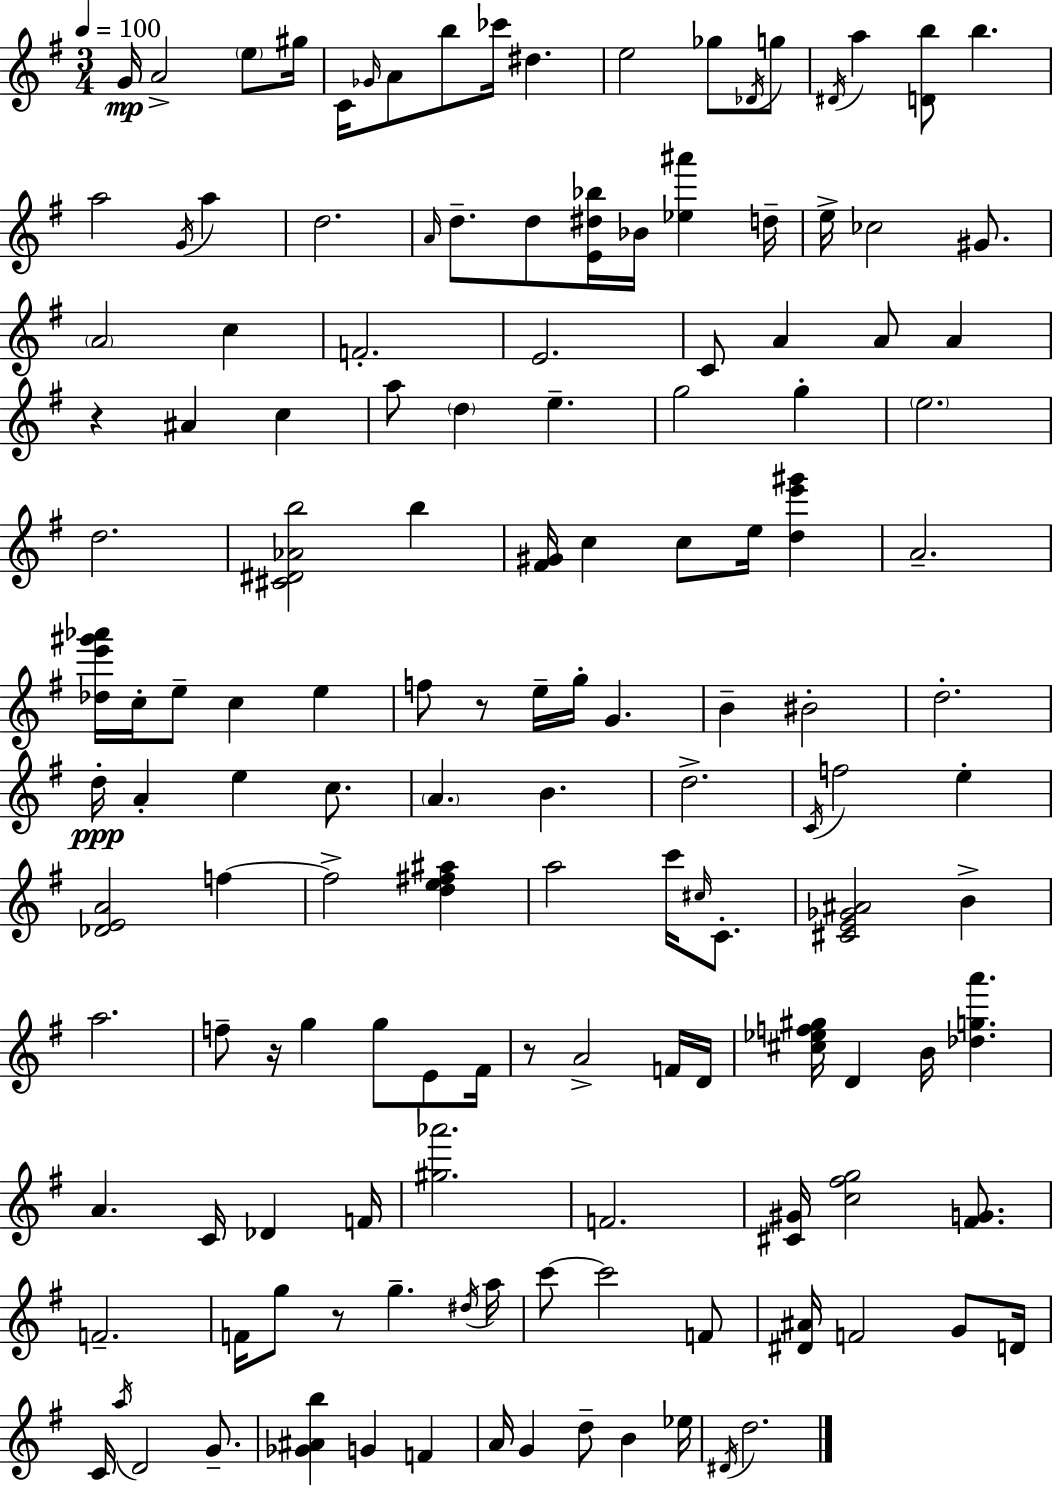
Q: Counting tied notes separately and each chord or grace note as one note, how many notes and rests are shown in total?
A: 143